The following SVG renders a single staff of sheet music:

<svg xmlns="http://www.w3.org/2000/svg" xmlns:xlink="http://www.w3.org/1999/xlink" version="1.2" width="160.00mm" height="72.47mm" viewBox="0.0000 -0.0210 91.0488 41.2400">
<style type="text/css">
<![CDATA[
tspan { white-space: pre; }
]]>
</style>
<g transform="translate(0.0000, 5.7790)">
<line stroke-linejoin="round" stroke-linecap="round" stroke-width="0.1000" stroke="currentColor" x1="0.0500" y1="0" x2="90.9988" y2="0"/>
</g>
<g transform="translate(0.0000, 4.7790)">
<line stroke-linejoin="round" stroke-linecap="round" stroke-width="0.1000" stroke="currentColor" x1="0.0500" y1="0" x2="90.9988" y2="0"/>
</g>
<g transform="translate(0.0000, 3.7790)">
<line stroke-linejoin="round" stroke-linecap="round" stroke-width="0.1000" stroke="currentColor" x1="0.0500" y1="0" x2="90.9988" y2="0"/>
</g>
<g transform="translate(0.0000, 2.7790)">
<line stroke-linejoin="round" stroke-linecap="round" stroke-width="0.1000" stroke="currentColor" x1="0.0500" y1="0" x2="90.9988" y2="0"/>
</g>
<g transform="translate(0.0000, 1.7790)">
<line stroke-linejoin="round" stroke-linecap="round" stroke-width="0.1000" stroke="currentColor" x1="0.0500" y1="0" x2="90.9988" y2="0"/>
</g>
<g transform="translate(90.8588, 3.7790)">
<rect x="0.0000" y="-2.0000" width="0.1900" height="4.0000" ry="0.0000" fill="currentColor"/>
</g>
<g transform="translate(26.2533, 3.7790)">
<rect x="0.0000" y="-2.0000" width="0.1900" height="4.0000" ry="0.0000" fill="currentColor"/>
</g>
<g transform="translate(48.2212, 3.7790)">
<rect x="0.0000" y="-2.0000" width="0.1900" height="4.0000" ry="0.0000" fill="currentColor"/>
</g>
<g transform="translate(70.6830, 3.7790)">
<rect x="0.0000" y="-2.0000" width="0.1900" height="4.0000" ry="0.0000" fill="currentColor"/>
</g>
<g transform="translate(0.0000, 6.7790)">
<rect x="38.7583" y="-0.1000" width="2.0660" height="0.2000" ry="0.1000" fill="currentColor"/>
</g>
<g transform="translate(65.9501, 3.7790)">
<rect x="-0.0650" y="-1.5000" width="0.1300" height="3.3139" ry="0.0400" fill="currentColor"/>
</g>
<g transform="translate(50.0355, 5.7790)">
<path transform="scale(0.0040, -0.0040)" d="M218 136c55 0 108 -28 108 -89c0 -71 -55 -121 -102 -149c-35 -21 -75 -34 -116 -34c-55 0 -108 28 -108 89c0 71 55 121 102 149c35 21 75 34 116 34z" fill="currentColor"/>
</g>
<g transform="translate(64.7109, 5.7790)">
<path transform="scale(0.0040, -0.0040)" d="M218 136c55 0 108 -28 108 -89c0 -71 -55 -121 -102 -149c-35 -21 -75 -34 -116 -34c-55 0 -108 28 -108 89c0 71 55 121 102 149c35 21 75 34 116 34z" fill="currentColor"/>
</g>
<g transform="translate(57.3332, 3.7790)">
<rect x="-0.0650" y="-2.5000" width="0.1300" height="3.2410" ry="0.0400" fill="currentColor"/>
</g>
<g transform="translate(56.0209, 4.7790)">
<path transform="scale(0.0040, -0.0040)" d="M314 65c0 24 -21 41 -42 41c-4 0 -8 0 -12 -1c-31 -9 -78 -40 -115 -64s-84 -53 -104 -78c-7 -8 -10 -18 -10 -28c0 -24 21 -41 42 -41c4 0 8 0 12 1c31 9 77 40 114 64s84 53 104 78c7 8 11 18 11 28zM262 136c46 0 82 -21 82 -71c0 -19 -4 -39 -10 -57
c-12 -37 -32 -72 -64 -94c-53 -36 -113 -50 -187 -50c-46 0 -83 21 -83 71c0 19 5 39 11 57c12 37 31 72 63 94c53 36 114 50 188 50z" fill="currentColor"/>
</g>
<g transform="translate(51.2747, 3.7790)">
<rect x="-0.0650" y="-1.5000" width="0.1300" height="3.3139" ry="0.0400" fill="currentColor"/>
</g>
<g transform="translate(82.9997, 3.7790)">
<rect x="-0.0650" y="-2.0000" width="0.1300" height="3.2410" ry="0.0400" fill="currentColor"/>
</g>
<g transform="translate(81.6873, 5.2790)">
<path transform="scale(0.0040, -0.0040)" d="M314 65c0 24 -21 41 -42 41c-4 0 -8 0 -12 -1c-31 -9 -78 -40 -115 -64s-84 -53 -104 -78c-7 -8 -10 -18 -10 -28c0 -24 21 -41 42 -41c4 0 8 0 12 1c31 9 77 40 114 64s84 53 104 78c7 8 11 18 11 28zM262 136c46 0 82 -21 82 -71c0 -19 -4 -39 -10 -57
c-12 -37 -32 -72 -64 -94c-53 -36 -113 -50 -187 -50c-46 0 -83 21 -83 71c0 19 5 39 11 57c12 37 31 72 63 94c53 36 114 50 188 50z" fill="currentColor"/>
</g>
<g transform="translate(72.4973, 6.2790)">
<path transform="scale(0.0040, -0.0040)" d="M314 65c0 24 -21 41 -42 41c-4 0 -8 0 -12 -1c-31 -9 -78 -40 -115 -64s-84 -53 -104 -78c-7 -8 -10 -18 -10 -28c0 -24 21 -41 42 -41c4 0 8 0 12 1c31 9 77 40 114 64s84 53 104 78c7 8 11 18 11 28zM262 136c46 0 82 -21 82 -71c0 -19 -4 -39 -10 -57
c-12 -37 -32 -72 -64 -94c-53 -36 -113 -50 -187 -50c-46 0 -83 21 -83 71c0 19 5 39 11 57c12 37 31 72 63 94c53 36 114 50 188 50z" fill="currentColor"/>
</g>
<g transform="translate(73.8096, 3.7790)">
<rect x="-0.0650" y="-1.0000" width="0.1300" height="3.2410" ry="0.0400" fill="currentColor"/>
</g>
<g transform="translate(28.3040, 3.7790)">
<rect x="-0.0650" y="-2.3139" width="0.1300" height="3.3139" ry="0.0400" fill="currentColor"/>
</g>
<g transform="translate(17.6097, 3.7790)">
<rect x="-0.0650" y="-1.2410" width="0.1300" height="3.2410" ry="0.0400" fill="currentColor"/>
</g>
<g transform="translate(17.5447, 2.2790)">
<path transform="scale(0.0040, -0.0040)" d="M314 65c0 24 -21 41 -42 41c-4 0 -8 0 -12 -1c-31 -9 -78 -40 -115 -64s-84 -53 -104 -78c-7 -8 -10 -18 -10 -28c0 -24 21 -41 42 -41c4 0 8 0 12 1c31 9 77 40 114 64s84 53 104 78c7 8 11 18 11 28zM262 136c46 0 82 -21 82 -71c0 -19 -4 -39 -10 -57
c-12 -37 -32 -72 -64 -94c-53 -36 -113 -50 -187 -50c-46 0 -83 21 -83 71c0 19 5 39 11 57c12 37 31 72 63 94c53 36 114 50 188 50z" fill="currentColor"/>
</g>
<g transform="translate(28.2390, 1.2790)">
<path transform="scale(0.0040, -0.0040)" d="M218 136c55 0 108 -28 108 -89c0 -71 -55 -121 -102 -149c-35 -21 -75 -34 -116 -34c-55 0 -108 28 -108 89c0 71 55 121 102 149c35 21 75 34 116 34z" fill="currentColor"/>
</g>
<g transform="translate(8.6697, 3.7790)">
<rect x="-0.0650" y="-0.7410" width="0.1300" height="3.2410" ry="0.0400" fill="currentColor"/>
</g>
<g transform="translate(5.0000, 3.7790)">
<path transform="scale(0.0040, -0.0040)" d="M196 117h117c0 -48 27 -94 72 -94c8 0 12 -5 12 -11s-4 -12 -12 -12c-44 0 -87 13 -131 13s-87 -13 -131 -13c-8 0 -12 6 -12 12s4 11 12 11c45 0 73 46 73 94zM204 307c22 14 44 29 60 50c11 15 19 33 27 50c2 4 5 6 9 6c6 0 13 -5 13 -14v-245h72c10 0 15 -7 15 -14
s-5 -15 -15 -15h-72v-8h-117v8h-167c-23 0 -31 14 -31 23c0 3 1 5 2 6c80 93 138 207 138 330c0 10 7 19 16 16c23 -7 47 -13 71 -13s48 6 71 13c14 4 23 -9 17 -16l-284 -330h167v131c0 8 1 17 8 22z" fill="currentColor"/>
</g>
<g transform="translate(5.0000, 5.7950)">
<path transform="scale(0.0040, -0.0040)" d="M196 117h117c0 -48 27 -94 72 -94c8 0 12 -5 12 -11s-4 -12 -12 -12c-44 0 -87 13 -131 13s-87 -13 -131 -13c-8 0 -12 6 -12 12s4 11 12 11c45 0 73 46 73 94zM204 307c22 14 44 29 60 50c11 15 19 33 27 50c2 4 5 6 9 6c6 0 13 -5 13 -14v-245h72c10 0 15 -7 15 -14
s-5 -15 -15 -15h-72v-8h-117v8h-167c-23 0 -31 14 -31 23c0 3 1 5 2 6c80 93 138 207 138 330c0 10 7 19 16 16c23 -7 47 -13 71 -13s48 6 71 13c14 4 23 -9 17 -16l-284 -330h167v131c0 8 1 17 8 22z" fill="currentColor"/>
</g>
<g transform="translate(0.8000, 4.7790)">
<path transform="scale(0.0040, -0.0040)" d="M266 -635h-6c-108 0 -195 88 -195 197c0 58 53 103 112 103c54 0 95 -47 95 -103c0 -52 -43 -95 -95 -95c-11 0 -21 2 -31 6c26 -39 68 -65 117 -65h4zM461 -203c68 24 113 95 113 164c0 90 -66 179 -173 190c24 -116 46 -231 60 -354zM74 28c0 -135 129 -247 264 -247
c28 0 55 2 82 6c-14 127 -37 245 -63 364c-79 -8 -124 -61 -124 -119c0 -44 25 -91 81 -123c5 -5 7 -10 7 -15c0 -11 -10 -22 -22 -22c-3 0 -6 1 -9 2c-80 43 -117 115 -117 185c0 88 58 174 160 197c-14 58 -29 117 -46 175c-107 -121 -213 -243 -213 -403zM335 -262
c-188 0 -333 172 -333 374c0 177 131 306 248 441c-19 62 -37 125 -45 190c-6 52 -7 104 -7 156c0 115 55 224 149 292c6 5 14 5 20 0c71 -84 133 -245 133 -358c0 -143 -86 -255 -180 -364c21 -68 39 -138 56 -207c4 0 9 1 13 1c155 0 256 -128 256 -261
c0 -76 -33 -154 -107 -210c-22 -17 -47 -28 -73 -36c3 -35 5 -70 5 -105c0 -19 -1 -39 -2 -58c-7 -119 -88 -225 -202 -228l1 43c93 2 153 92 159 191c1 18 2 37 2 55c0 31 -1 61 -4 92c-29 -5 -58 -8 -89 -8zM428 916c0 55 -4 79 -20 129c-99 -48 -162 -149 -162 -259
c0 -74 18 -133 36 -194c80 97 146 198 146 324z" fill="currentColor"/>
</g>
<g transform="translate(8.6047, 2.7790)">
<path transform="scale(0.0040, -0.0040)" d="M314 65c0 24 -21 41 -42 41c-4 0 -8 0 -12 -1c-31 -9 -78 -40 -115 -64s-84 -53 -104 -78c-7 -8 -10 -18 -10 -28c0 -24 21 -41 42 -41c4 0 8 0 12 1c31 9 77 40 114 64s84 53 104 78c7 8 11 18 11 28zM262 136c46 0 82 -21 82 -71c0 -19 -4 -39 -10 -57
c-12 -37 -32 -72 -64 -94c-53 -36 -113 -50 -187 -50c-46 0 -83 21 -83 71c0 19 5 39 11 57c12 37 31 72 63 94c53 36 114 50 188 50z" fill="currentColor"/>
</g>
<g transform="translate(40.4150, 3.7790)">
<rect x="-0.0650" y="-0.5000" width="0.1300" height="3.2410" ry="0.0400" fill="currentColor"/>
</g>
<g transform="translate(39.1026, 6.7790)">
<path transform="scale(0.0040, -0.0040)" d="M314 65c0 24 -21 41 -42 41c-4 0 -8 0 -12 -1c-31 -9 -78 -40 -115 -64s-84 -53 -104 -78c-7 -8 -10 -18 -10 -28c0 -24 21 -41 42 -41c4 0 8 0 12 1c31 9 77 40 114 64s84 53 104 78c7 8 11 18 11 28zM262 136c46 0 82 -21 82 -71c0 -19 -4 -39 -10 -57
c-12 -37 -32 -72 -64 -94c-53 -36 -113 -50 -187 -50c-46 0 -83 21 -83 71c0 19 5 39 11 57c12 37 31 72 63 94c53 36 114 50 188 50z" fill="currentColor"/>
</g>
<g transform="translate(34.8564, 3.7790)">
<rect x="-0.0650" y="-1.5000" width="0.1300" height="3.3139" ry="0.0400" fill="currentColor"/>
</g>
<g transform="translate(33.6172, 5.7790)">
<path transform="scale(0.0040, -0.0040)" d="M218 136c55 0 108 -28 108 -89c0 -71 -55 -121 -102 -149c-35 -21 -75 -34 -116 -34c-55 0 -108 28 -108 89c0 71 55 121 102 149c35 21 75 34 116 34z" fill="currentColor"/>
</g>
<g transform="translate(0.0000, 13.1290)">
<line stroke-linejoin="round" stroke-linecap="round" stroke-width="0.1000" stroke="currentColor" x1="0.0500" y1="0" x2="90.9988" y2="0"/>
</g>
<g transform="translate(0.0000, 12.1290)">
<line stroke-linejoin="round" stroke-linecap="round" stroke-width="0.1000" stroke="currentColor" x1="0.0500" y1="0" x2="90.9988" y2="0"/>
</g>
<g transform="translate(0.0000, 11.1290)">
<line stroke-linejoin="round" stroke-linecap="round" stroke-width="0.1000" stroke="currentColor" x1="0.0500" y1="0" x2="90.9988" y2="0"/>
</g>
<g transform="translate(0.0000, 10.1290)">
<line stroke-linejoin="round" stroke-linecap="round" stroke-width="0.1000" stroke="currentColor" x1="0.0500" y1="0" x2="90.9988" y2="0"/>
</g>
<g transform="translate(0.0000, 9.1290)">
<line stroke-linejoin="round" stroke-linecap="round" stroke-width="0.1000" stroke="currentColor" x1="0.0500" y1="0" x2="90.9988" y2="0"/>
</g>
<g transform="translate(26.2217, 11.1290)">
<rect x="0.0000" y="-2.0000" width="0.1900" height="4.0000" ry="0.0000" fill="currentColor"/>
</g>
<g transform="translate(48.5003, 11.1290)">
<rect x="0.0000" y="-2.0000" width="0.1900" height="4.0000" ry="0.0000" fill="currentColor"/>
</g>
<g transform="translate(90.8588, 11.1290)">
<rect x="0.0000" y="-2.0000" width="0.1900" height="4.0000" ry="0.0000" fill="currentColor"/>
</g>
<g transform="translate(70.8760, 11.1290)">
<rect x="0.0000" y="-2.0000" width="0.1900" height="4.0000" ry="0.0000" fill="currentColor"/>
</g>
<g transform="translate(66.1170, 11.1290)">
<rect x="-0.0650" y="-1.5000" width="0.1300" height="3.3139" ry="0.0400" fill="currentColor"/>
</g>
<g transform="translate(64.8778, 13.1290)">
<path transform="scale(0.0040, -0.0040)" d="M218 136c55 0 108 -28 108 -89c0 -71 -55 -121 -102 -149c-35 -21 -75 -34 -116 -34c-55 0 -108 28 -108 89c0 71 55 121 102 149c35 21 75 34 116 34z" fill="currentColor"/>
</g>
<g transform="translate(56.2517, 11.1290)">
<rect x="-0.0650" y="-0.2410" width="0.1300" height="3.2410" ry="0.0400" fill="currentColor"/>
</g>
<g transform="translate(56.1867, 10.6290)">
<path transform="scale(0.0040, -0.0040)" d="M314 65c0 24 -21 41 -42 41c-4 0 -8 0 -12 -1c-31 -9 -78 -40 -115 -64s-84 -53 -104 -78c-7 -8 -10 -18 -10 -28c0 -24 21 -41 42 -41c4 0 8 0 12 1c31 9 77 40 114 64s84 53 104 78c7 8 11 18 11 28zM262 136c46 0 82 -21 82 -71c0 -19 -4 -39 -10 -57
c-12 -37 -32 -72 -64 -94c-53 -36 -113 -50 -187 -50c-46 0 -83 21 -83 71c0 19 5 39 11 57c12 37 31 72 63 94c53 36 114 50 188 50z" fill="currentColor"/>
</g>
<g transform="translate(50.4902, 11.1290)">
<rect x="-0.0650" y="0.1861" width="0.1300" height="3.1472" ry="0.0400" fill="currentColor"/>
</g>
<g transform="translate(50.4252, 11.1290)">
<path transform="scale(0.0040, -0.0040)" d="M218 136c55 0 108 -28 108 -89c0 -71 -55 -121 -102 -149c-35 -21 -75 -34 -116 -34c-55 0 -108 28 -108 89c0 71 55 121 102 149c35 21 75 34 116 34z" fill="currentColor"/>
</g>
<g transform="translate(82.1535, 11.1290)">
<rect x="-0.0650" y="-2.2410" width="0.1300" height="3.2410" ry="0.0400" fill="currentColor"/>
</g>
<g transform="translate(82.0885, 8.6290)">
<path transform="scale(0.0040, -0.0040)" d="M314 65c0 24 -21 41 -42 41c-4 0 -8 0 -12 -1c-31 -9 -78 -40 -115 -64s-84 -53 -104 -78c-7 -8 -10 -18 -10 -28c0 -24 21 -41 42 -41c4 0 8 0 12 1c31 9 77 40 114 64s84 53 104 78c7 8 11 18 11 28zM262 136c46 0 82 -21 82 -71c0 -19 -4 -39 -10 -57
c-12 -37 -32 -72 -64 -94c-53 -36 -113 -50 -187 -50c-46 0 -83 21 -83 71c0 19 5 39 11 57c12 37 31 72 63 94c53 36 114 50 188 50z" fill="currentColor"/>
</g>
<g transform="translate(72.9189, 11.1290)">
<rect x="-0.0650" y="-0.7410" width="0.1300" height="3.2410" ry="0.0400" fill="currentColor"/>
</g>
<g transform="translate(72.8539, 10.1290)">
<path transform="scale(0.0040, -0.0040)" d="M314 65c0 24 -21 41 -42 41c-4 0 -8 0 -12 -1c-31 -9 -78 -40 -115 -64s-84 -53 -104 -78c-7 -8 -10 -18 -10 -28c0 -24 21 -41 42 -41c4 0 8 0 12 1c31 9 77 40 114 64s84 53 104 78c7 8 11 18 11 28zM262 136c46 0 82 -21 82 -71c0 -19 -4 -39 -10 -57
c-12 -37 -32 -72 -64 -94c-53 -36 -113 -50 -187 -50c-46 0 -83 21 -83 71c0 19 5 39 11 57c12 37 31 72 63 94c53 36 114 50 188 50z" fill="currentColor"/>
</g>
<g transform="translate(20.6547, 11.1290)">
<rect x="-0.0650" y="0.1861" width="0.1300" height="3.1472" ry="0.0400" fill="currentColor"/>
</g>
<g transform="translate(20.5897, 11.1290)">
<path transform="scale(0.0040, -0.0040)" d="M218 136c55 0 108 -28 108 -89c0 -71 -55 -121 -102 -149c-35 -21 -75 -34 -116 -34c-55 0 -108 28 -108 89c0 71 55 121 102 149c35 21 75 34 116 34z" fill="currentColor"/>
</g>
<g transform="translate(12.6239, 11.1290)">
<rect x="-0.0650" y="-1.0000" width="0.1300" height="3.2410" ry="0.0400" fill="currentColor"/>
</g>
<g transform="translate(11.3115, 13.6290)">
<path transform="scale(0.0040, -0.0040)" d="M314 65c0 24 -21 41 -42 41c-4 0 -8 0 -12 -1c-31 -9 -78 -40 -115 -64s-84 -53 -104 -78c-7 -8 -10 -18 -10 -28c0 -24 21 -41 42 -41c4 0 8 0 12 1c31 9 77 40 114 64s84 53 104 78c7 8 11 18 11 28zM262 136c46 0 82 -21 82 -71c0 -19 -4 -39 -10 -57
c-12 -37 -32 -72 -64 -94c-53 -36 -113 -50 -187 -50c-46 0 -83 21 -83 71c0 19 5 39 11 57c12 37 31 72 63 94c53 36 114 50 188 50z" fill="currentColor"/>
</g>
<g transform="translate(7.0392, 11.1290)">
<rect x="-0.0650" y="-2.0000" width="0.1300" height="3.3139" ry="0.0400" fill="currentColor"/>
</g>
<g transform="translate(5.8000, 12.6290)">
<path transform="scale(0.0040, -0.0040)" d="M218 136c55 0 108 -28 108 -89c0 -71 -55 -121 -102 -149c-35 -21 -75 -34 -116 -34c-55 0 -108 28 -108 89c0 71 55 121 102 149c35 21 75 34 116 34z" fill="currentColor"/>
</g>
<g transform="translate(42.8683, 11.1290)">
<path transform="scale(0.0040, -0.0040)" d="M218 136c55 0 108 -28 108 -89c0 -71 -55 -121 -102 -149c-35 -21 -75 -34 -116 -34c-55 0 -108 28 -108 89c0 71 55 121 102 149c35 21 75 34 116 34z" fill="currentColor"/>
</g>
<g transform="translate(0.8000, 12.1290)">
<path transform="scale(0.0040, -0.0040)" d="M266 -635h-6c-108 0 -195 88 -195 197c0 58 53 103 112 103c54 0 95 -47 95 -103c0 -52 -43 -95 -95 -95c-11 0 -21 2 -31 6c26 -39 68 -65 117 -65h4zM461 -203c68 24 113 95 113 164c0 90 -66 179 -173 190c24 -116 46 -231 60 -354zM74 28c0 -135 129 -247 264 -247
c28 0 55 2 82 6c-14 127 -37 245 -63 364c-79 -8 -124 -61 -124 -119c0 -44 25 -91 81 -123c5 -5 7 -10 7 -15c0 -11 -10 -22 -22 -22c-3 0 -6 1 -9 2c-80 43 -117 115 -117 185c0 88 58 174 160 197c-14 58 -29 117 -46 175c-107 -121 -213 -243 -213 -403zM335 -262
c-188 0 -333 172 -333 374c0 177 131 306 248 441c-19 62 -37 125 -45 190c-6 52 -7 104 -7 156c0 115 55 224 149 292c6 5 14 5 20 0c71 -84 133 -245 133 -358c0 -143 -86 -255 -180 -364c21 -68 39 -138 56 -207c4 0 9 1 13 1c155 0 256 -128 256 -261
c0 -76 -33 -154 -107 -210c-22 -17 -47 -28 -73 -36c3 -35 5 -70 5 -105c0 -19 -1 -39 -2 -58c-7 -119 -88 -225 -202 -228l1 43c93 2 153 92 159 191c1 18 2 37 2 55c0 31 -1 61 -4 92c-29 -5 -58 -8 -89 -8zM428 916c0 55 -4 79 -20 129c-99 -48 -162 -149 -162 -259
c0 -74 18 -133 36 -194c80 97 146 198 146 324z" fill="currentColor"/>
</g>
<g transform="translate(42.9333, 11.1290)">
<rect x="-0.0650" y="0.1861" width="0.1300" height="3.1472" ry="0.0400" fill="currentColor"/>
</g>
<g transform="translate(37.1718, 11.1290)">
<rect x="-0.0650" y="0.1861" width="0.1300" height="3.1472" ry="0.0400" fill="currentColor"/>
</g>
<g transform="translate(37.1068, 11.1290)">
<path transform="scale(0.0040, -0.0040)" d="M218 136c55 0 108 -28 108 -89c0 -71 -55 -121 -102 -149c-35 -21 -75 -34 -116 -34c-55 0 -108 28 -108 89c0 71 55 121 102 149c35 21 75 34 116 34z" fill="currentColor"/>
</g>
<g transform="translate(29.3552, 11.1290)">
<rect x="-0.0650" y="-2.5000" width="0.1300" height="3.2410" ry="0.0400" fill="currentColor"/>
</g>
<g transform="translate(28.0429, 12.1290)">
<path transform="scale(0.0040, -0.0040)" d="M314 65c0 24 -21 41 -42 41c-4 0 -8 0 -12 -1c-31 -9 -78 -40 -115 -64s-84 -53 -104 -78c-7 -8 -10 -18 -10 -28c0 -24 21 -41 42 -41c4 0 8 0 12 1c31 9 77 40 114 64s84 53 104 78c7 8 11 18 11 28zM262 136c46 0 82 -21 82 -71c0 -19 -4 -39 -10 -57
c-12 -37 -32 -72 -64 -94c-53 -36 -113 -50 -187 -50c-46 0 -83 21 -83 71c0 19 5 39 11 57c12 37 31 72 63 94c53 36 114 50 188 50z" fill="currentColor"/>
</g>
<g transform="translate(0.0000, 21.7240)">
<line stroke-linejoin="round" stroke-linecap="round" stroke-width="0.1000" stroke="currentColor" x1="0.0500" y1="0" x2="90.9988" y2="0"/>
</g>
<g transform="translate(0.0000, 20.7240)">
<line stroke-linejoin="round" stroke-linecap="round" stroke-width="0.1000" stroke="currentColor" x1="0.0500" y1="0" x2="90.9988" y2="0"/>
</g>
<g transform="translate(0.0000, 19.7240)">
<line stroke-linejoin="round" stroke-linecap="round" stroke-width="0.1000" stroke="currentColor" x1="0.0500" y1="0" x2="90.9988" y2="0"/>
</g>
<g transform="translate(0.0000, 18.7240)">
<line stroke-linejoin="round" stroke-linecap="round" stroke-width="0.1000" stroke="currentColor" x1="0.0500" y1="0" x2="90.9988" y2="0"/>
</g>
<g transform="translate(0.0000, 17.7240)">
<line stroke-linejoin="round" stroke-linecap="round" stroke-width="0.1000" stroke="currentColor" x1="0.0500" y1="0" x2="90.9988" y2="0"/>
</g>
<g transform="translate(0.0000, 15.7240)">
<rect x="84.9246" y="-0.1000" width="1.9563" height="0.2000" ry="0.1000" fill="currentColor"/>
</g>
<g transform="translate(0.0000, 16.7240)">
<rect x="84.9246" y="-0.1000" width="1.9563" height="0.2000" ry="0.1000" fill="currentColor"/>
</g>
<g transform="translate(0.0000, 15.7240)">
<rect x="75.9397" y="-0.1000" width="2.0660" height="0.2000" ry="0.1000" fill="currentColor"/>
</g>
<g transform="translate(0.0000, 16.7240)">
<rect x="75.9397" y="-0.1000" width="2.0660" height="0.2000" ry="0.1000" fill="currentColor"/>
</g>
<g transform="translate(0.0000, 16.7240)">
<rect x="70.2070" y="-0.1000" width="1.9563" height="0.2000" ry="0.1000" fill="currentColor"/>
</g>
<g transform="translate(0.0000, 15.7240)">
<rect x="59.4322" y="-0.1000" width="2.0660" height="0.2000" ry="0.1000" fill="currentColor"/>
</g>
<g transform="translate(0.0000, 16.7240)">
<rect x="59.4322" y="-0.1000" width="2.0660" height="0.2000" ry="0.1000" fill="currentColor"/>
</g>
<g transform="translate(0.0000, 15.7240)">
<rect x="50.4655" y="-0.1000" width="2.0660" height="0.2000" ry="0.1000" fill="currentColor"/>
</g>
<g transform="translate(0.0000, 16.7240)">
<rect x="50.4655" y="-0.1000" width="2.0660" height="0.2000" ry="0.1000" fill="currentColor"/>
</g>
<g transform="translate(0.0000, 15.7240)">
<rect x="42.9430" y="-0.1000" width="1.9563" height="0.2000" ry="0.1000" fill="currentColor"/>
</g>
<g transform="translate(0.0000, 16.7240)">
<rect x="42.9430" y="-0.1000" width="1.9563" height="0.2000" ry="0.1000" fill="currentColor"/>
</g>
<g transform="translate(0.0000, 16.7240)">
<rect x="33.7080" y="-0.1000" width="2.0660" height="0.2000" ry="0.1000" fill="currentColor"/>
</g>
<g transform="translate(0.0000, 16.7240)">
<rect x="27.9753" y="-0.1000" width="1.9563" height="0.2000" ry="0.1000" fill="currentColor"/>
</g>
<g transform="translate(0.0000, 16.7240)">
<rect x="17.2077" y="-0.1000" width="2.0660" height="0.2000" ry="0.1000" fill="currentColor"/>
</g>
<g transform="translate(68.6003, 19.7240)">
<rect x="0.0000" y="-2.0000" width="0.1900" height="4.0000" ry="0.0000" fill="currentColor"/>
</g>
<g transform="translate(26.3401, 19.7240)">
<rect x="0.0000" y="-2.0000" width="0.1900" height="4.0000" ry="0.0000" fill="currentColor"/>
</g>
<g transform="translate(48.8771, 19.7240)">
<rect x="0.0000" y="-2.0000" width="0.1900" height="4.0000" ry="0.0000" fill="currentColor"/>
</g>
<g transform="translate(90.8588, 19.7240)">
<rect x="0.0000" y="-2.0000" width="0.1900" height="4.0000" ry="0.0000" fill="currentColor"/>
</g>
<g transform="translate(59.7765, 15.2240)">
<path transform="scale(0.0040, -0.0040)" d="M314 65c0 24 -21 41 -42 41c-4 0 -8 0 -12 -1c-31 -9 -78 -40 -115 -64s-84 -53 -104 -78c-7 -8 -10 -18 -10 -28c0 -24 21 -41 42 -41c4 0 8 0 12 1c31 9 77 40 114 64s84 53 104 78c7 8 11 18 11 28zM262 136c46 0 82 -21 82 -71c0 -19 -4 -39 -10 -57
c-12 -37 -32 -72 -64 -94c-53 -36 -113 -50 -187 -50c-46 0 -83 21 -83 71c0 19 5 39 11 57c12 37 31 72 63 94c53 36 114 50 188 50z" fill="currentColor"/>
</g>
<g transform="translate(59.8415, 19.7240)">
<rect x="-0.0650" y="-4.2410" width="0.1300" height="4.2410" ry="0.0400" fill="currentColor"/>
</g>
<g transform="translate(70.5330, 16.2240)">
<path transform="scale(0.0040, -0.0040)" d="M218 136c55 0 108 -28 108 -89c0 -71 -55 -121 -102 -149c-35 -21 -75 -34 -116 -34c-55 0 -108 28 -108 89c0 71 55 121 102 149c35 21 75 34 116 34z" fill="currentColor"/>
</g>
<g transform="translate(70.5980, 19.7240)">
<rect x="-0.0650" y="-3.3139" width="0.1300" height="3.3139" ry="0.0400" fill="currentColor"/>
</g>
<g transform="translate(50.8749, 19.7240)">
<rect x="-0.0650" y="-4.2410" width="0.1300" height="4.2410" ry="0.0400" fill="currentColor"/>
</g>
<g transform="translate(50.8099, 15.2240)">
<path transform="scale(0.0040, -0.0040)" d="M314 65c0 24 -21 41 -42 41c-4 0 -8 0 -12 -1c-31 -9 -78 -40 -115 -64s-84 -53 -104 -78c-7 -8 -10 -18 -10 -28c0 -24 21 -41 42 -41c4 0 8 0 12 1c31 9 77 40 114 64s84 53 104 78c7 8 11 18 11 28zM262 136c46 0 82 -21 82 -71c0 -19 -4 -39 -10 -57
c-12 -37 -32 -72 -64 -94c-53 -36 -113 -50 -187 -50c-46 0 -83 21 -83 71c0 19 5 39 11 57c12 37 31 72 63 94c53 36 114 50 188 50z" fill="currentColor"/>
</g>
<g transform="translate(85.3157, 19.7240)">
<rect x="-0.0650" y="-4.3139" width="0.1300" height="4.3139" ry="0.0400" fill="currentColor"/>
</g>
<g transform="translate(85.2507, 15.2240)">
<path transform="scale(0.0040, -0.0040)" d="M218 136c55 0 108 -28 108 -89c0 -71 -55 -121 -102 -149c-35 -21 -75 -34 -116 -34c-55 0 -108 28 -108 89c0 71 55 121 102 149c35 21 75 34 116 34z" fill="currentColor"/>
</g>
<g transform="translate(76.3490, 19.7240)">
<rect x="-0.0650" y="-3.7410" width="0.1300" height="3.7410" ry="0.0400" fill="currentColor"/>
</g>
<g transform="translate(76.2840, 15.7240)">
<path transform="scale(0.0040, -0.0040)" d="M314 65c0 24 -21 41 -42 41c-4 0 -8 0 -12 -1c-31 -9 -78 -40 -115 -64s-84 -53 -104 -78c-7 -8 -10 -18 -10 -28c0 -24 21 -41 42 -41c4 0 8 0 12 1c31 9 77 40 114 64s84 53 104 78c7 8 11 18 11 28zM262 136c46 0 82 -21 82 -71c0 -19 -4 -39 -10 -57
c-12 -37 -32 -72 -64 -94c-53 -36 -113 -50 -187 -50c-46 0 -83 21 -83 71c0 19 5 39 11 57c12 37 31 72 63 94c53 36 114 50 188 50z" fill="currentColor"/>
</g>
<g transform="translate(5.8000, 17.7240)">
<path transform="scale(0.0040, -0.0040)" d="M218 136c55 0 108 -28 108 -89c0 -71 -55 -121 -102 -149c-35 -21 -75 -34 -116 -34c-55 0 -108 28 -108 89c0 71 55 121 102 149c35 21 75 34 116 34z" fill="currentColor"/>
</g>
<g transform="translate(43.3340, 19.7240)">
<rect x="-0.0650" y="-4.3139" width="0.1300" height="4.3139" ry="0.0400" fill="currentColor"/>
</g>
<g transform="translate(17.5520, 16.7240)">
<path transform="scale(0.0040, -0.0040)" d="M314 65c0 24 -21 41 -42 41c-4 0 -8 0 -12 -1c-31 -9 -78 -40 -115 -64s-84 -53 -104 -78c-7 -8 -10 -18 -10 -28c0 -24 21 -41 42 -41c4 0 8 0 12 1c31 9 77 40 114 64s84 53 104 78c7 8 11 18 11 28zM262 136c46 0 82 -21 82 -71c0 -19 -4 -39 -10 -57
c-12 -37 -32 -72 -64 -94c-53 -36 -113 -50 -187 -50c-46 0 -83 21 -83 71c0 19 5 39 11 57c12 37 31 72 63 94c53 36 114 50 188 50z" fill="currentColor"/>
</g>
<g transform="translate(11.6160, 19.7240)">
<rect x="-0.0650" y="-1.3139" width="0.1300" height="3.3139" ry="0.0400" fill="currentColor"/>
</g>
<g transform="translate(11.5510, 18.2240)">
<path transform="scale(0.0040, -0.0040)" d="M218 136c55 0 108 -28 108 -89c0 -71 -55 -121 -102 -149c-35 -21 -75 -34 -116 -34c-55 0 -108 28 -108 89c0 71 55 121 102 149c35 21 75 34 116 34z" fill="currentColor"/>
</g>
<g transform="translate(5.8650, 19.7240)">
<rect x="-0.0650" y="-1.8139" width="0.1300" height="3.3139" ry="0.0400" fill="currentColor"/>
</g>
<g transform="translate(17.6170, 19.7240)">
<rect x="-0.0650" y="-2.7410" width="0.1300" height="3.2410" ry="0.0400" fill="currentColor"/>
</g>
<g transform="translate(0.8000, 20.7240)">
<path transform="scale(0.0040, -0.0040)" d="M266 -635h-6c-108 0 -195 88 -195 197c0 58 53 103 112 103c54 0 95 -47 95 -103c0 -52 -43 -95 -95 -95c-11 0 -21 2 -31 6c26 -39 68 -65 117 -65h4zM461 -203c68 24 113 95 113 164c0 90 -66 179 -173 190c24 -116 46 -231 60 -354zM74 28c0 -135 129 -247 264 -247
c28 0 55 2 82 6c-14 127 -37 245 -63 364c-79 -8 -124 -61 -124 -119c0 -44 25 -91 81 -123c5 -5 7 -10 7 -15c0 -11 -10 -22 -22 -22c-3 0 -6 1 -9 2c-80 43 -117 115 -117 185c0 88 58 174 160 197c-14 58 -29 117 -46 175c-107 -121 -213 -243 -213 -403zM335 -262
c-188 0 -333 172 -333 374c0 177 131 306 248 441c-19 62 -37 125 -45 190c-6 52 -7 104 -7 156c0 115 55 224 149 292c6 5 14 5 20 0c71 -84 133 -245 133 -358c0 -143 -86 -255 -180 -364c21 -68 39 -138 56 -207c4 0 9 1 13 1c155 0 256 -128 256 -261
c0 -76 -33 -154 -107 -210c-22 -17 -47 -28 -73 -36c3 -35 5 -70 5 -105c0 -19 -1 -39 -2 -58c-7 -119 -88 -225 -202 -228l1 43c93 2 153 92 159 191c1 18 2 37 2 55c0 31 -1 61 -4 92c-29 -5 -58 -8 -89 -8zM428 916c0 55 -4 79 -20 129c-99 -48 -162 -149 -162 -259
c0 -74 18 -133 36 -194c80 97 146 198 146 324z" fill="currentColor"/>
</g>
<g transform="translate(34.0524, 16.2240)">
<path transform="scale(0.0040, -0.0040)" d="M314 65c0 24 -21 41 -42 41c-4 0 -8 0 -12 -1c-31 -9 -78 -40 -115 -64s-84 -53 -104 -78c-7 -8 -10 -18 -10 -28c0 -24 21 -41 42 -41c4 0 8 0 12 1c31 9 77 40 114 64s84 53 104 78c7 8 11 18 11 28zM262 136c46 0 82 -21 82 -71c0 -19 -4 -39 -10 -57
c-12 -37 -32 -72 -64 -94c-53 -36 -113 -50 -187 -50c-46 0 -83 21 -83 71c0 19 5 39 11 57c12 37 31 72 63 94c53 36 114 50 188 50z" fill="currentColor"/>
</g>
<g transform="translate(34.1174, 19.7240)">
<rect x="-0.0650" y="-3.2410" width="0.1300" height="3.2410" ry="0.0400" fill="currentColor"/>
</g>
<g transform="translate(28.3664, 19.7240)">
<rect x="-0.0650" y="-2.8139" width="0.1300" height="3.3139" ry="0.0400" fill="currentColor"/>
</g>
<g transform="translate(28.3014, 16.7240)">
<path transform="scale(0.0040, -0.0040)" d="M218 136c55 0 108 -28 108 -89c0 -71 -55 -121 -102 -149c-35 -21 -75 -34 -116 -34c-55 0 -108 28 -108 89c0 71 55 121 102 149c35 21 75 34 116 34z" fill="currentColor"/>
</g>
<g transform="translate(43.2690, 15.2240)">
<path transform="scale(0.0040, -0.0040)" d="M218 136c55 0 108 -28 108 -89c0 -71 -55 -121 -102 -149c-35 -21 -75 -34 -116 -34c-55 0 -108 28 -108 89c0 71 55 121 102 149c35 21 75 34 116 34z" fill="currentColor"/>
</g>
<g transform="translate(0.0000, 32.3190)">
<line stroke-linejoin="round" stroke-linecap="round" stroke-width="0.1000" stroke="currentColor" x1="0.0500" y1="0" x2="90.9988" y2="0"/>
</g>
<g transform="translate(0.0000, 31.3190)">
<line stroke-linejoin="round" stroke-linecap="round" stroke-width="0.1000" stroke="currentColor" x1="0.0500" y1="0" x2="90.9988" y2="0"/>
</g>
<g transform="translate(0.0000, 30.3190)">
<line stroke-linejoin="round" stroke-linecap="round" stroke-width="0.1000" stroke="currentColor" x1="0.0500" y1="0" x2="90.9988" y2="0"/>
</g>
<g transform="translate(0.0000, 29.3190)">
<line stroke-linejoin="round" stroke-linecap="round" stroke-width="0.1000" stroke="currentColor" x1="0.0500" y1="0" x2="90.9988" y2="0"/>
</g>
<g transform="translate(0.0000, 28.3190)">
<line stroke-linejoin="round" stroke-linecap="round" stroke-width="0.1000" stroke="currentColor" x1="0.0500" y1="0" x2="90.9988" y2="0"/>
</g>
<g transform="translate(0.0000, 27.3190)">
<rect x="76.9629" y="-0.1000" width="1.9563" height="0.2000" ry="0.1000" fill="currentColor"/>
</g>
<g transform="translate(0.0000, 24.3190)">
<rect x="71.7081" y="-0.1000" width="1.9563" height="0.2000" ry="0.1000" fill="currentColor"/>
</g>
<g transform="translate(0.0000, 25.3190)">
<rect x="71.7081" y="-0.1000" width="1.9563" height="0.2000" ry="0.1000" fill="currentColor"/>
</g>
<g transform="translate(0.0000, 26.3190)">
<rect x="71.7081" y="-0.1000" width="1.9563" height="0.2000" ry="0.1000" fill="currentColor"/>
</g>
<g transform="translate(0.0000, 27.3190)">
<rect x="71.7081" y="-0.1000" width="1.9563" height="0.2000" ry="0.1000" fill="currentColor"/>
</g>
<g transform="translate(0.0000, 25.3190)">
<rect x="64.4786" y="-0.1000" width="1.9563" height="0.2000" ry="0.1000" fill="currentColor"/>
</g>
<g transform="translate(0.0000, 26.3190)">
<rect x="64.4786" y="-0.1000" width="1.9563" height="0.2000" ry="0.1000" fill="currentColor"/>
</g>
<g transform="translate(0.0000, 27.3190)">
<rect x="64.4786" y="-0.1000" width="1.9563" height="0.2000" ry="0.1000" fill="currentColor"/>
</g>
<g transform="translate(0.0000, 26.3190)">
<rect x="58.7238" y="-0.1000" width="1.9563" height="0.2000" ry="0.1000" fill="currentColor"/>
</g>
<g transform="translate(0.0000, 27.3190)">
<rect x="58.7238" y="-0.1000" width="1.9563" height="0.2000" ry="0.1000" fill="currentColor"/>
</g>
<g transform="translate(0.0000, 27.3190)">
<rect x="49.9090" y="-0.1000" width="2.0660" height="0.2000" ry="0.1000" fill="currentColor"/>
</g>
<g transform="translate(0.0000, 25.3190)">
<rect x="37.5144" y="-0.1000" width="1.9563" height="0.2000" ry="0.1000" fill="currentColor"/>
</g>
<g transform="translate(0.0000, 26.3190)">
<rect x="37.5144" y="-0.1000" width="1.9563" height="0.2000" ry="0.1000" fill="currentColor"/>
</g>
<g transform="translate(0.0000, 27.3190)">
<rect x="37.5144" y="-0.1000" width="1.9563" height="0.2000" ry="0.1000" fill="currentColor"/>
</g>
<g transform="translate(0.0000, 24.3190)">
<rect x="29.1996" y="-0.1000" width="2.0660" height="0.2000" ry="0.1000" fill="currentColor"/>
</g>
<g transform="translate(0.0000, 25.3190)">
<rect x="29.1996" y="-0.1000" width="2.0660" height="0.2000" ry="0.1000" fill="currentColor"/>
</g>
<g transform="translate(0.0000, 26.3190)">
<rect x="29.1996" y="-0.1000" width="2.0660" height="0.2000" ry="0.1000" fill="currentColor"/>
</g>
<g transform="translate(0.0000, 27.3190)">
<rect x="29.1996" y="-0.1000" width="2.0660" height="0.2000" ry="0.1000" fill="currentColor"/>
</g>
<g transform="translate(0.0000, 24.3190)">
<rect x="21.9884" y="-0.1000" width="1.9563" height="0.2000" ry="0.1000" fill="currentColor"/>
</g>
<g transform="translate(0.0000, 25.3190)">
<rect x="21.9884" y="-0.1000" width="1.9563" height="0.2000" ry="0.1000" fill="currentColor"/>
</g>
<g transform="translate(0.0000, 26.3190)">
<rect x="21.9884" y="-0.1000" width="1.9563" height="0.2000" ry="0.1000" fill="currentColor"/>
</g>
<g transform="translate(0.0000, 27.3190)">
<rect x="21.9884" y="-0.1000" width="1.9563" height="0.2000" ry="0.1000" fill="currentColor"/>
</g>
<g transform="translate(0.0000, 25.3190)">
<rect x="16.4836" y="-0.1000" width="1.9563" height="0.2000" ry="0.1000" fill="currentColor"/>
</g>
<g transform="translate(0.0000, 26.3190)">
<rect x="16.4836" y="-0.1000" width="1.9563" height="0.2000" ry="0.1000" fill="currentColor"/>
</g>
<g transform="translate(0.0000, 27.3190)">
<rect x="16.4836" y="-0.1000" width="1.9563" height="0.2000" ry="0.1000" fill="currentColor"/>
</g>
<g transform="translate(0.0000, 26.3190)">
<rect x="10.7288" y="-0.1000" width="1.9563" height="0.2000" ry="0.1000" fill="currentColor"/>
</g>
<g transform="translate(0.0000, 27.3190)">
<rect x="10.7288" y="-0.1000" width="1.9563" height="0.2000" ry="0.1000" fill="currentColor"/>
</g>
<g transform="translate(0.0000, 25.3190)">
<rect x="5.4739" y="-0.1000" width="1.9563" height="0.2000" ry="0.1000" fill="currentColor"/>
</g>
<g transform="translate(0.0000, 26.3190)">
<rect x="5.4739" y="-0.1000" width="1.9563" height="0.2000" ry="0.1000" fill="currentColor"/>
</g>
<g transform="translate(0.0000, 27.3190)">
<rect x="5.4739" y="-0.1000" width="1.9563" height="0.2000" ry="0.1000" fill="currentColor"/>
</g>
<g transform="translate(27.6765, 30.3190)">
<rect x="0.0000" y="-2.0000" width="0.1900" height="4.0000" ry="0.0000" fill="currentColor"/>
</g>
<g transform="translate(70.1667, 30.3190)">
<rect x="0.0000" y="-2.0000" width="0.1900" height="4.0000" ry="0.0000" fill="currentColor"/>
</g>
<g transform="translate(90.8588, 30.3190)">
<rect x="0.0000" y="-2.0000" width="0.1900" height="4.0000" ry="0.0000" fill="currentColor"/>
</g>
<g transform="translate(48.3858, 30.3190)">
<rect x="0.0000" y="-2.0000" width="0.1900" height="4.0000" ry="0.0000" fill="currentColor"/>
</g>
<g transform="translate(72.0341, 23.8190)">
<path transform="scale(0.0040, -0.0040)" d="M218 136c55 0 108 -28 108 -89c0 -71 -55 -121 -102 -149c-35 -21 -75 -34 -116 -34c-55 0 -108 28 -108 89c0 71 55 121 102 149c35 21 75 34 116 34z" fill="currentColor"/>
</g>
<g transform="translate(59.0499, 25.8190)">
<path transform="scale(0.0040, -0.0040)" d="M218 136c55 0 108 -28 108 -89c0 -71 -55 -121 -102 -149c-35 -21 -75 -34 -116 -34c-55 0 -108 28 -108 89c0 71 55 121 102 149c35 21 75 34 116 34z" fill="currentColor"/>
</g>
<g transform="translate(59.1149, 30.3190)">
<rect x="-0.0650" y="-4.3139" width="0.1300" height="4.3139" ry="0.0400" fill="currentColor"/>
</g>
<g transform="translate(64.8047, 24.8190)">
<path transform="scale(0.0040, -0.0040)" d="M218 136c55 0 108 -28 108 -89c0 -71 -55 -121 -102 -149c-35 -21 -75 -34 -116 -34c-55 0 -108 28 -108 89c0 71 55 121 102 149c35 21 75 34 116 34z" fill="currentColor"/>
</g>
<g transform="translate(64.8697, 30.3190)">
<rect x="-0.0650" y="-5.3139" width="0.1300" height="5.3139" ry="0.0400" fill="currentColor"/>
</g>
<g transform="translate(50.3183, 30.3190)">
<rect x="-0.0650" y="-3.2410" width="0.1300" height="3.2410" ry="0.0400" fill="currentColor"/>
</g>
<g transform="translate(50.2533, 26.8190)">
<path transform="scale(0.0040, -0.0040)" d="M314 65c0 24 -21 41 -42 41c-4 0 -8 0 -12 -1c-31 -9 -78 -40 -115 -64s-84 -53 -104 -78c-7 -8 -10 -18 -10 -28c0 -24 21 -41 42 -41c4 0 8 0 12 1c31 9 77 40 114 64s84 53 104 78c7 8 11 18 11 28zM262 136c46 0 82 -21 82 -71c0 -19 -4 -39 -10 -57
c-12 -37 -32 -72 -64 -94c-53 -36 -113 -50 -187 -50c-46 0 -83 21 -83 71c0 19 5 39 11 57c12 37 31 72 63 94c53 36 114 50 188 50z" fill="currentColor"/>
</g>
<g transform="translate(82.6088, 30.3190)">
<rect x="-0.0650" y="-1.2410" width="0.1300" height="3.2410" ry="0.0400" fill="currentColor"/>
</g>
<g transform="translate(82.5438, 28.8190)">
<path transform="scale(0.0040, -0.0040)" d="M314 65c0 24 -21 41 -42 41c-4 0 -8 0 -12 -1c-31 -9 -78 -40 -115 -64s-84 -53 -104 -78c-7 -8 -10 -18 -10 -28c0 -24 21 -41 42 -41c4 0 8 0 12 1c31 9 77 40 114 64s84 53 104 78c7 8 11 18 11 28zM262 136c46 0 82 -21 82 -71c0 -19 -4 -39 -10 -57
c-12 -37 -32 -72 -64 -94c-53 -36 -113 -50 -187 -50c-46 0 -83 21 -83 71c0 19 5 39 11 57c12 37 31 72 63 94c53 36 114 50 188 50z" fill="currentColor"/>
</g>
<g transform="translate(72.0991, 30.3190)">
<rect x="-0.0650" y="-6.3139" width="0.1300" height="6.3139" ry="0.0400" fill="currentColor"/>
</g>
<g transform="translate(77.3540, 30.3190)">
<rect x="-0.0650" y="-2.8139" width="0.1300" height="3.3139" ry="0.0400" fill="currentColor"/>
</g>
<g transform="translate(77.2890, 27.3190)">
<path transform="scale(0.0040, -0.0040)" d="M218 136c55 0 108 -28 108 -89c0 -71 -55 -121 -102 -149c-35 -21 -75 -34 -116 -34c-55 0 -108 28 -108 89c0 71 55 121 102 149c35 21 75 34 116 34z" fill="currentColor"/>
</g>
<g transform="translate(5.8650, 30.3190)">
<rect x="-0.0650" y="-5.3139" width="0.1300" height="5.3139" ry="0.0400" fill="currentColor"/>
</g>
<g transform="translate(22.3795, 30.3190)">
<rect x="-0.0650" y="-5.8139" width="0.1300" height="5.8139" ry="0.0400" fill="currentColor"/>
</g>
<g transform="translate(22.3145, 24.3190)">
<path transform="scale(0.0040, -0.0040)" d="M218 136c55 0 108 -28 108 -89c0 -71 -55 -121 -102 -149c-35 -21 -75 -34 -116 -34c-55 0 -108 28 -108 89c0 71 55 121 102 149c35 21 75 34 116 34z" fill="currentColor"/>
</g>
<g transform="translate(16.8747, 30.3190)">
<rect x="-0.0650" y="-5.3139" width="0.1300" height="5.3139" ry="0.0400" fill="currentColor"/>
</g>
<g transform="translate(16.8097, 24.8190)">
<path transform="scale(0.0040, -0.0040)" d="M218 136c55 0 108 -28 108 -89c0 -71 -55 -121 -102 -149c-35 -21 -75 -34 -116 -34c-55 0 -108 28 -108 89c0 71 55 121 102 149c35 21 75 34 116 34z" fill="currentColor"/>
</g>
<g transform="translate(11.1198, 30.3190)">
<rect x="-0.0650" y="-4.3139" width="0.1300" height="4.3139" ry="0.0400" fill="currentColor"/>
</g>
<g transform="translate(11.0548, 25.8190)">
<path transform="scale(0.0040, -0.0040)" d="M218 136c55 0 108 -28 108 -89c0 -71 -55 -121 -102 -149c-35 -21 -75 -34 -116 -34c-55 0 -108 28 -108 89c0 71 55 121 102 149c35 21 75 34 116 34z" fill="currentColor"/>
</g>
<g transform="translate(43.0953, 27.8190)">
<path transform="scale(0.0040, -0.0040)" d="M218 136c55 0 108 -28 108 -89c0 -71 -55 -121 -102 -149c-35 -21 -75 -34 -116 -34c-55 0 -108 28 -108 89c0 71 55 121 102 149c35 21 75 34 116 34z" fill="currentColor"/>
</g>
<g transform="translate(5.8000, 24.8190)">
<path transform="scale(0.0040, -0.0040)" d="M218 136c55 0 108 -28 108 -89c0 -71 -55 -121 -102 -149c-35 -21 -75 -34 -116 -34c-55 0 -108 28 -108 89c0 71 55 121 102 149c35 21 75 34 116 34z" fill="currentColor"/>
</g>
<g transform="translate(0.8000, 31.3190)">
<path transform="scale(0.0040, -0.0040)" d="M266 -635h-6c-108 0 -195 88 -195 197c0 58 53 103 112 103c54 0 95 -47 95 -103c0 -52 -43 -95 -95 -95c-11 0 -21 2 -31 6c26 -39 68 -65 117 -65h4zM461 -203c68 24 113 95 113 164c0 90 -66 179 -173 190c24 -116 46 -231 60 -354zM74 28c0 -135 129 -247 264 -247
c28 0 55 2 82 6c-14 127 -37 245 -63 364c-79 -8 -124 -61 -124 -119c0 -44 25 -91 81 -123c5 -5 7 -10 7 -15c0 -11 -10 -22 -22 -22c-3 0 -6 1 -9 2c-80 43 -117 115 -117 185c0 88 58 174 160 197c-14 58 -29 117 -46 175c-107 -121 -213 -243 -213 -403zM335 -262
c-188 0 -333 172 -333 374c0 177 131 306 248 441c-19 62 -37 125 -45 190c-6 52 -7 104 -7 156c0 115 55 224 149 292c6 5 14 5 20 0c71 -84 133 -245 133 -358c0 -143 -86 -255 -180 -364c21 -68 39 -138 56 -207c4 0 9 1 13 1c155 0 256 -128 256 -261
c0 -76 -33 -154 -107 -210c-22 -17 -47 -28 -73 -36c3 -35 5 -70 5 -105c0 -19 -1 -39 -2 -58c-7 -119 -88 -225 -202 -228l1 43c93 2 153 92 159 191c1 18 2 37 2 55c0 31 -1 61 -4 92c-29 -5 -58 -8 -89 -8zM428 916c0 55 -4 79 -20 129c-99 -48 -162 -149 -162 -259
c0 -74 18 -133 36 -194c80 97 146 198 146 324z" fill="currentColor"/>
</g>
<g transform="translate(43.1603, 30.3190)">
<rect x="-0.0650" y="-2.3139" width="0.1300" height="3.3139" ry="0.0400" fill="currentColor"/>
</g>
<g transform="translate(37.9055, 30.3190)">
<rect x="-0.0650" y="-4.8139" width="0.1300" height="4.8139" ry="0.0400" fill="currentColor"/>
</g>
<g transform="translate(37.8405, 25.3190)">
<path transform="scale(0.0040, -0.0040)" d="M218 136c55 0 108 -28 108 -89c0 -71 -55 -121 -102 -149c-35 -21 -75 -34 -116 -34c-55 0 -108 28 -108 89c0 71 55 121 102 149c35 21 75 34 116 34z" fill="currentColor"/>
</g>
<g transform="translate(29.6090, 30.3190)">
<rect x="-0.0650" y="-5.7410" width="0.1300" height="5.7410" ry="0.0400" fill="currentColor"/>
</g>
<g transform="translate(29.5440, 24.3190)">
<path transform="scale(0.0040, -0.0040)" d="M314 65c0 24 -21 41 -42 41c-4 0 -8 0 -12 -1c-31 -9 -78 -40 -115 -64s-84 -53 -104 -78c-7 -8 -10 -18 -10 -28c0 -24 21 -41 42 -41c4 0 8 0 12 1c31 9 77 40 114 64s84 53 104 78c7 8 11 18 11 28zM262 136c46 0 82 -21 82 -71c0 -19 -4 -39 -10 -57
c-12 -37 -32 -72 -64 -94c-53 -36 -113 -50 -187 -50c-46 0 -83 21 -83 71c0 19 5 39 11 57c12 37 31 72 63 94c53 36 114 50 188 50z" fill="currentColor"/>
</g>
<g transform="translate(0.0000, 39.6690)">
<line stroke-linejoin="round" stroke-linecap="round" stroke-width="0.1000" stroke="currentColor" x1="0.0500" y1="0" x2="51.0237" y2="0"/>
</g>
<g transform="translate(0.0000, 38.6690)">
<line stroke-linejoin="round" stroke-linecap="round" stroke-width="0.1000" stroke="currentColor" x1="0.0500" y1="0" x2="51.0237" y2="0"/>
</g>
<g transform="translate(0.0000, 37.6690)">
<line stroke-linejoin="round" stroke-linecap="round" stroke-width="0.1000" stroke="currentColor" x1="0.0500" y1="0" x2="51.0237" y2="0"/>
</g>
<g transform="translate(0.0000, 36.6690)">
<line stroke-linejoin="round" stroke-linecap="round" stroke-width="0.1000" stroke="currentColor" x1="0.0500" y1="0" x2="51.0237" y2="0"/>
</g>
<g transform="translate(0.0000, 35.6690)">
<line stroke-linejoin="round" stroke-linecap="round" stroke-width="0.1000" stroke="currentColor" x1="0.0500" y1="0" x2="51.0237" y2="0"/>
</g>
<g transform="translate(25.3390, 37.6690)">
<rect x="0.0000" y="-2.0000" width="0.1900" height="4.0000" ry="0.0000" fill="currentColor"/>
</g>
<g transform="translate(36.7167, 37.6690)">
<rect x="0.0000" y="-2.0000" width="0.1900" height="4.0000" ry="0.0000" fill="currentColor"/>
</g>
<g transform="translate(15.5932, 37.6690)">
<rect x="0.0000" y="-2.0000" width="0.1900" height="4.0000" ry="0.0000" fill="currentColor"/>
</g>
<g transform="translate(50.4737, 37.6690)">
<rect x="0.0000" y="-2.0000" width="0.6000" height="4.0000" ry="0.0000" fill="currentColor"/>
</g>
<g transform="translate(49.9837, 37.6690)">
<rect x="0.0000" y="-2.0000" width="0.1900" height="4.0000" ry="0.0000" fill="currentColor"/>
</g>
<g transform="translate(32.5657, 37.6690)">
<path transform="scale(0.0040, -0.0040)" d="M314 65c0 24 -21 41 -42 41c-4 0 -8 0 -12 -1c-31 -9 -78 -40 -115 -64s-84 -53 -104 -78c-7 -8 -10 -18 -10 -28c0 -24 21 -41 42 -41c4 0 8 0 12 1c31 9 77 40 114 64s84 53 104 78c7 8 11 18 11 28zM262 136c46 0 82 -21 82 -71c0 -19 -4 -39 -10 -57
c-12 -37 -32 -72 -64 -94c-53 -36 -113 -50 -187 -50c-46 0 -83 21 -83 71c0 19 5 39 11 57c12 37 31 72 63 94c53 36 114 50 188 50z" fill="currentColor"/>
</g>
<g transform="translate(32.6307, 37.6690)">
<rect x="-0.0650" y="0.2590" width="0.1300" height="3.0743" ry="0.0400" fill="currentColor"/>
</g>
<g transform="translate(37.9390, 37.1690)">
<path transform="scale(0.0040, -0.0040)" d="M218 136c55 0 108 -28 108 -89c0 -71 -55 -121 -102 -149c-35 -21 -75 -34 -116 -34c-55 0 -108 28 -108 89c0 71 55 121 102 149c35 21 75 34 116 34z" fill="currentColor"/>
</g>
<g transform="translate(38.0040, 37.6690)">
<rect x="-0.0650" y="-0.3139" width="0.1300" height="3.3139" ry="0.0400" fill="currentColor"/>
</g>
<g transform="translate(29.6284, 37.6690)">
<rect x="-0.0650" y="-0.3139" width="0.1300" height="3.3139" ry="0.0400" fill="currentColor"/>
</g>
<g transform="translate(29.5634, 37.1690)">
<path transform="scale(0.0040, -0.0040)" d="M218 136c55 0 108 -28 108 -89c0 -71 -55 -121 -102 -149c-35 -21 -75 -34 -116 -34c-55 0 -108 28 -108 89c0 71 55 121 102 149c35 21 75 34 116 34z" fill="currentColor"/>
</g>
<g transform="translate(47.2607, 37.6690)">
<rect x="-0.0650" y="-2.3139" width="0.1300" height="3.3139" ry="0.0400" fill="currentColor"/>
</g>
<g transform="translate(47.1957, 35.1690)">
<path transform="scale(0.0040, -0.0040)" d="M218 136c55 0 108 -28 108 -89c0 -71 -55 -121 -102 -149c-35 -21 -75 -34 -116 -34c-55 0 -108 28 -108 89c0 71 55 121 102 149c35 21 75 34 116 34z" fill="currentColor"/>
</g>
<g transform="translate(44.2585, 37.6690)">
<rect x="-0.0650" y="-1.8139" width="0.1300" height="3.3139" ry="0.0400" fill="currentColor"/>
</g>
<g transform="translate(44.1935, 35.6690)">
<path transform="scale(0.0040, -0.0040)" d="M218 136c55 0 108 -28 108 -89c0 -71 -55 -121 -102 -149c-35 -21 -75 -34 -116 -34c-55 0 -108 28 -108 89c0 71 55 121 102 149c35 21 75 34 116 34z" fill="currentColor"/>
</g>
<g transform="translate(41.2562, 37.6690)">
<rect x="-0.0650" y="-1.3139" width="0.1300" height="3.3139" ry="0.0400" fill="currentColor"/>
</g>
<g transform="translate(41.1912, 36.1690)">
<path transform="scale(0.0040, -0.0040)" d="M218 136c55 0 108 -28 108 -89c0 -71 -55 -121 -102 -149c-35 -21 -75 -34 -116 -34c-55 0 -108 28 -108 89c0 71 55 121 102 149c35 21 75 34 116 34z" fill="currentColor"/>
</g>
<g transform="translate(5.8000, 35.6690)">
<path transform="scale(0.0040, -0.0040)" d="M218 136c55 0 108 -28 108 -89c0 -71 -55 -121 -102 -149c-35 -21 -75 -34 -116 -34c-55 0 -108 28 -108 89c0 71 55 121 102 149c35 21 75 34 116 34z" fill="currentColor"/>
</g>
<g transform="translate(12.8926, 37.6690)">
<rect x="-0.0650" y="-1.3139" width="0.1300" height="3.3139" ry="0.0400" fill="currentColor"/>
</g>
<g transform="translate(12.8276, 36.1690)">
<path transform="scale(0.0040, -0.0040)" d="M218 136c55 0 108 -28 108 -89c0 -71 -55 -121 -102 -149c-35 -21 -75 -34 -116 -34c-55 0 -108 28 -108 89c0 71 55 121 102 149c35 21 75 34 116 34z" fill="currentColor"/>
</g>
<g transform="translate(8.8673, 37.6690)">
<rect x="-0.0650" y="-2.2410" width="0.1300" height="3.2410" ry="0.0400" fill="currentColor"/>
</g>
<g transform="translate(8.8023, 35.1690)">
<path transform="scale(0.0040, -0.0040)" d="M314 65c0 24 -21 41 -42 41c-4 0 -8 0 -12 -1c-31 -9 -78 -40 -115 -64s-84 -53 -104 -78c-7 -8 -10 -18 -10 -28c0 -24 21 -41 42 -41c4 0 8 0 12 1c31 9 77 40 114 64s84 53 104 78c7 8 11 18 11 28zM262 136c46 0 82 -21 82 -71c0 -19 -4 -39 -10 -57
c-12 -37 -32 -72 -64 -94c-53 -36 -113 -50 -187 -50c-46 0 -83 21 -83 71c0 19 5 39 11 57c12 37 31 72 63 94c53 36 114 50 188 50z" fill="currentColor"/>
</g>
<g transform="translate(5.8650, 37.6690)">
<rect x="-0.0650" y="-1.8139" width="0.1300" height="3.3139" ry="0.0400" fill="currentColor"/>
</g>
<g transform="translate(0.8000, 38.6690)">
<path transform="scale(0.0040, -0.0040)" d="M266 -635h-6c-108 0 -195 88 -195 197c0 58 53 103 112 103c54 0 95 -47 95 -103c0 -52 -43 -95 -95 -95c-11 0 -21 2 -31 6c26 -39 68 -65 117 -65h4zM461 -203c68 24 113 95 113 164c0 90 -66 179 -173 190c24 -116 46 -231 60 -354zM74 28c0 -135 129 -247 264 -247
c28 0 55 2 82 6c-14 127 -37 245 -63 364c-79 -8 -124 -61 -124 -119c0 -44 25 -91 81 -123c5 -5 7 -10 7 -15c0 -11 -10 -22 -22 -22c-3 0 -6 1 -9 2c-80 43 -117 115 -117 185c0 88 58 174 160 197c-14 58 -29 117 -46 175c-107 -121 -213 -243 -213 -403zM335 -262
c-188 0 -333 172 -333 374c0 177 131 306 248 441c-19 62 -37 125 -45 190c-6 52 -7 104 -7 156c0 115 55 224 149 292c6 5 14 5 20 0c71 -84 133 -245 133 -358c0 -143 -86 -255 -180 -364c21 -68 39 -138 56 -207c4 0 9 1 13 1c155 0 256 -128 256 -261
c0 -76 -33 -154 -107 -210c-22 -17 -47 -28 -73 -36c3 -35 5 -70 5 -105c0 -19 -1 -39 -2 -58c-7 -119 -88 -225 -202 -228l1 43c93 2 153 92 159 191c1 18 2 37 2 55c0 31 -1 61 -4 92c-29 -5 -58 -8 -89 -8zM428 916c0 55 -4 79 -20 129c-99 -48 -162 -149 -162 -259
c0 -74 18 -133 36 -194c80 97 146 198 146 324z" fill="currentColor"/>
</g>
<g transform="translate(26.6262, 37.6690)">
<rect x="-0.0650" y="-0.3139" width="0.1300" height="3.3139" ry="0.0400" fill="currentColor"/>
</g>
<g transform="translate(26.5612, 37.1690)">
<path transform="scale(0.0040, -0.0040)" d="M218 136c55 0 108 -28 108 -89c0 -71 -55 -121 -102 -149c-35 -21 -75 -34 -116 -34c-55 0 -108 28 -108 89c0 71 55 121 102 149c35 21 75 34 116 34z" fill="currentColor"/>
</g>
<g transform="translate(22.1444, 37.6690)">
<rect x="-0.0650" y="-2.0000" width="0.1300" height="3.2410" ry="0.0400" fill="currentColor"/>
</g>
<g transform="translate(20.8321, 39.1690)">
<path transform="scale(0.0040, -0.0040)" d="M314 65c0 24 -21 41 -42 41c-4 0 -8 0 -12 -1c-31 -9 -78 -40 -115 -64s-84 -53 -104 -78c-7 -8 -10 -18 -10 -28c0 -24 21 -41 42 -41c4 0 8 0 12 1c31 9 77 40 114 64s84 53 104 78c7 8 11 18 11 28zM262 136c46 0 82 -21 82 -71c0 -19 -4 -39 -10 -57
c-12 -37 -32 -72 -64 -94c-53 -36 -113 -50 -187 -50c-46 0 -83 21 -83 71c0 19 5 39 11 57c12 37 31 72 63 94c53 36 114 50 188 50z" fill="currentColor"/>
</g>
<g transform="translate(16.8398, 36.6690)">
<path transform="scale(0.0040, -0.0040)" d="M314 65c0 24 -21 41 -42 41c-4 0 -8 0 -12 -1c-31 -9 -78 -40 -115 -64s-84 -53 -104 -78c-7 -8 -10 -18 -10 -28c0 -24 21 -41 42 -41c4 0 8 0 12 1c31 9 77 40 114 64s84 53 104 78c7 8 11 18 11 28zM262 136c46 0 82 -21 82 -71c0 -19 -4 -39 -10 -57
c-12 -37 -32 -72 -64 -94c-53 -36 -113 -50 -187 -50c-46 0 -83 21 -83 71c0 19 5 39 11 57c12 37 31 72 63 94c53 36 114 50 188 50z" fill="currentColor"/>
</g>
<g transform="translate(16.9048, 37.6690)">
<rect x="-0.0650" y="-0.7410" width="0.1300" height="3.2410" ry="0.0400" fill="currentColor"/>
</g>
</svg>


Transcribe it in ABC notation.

X:1
T:
M:4/4
L:1/8
K:C
d4 e4 | g2 E2 C4 | E2 G4 E2 | D4 F4 |
F2 D4 B2 | G4 B2 B2 | B2 c4 E2 | d4 g4 |
f2 e2 a4 | a2 b4 d'2 | d'4 d'4 | b2 c'4 d'2 |
f'2 d'2 f'2 g'2 | g'4 e'2 g2 | b4 d'2 f'2 | a'2 a2 e4 |
f2 g4 e2 | d4 F4 | c2 c2 B4 | c2 e2 f2 g2 |]